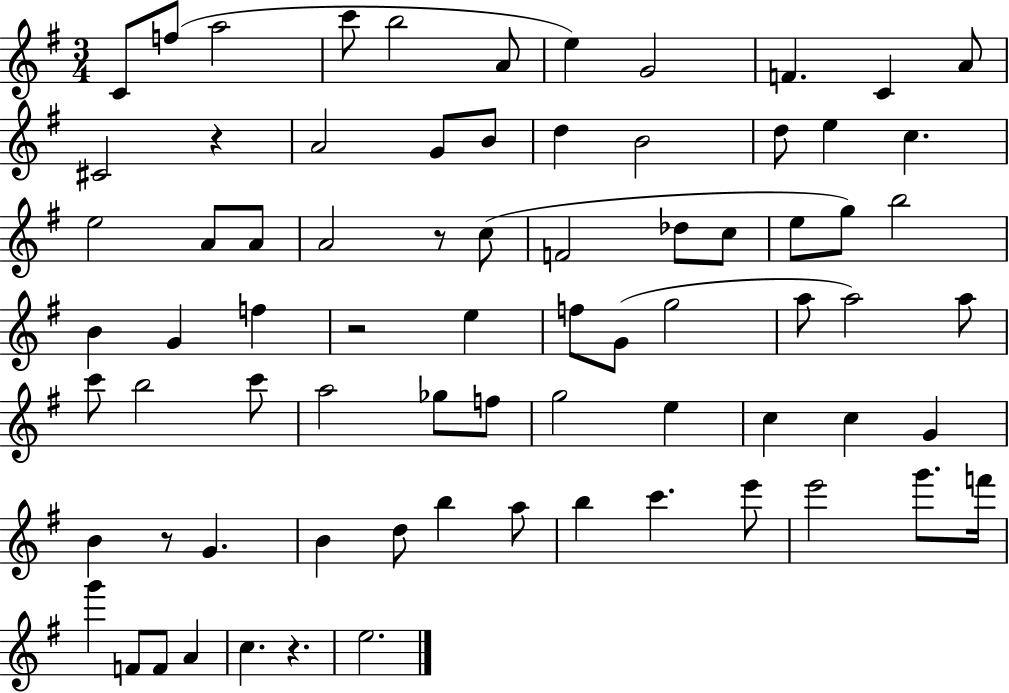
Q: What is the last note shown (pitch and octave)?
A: E5